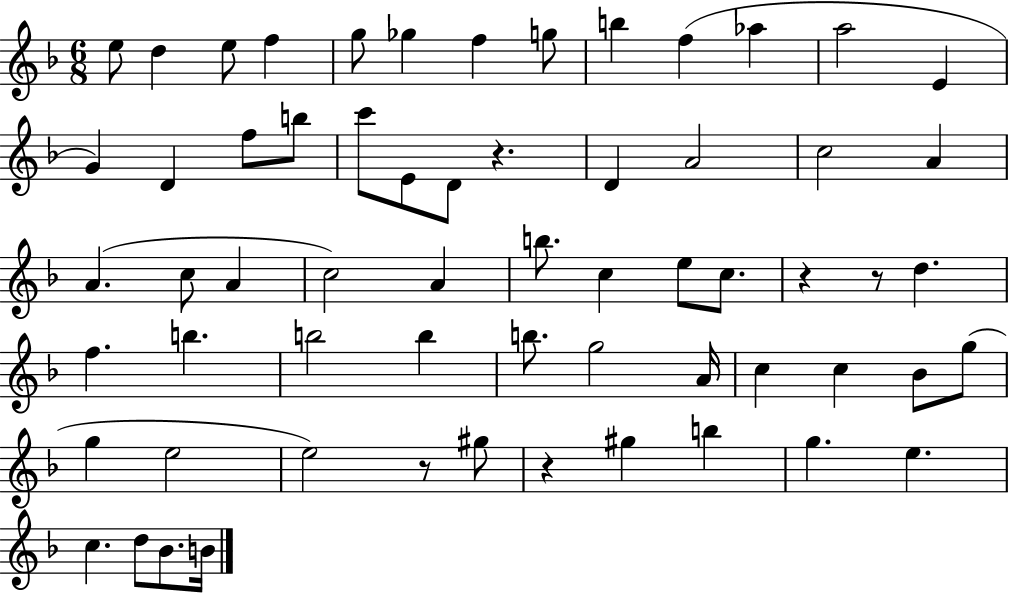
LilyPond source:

{
  \clef treble
  \numericTimeSignature
  \time 6/8
  \key f \major
  e''8 d''4 e''8 f''4 | g''8 ges''4 f''4 g''8 | b''4 f''4( aes''4 | a''2 e'4 | \break g'4) d'4 f''8 b''8 | c'''8 e'8 d'8 r4. | d'4 a'2 | c''2 a'4 | \break a'4.( c''8 a'4 | c''2) a'4 | b''8. c''4 e''8 c''8. | r4 r8 d''4. | \break f''4. b''4. | b''2 b''4 | b''8. g''2 a'16 | c''4 c''4 bes'8 g''8( | \break g''4 e''2 | e''2) r8 gis''8 | r4 gis''4 b''4 | g''4. e''4. | \break c''4. d''8 bes'8. b'16 | \bar "|."
}